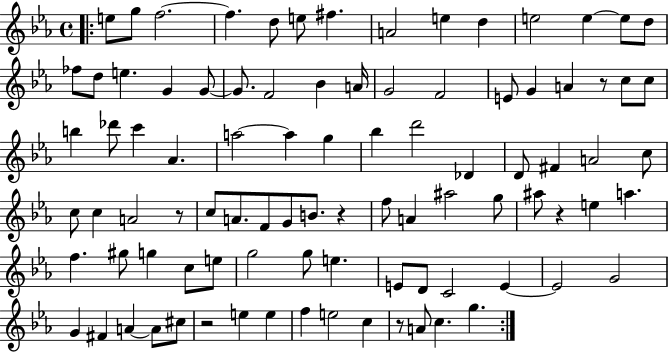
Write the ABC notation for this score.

X:1
T:
M:C
L:1/8
K:Eb
|: =e g f6- | f3 d =e ^f3 | =A4 =e2 d2 | =e4 =e2- =e d |
_f d =e3 G2 G- | G3/2 F4 B2 =A/2 | G4 F4 | =E G2 =A2 z c c |
=b2 _d' c'2 A3 | =a4- =a2 g2 | b2 d'4 _D2 | D ^F2 =A4 c |
c c2 =A4 z | c =A3/2 F G =B3/2 z2 | f =A2 ^a4 g | ^a z2 =e2 =a3 |
f3 ^g =g2 c =e | g4 g =e3 | =E D C4 =E2- | =E4 G4 |
G2 ^F2 =A2- =A ^c | z4 =e2 =e2 | f2 =e4 c2 | z =A c3 g3 :|